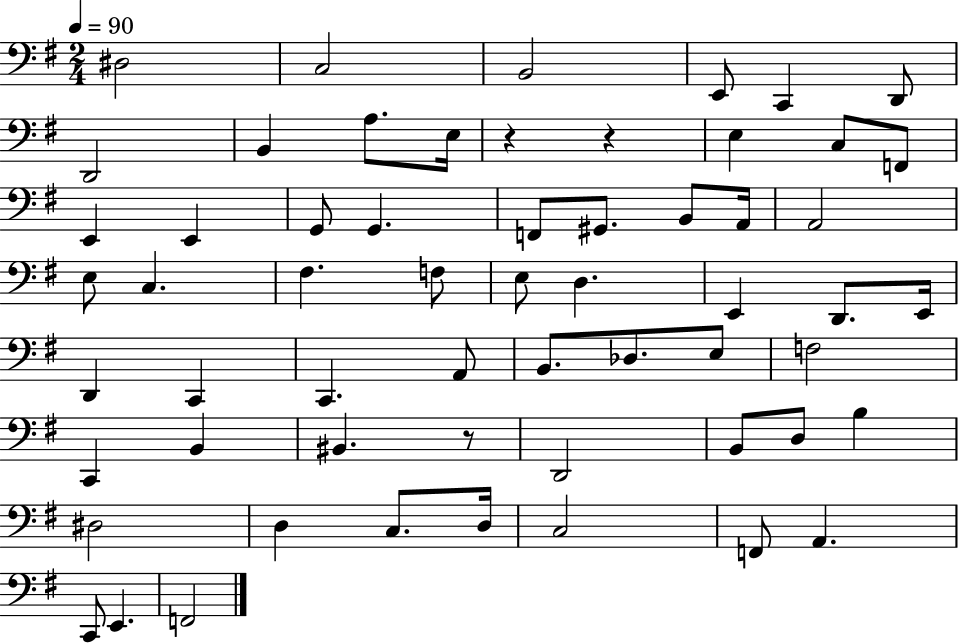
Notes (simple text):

D#3/h C3/h B2/h E2/e C2/q D2/e D2/h B2/q A3/e. E3/s R/q R/q E3/q C3/e F2/e E2/q E2/q G2/e G2/q. F2/e G#2/e. B2/e A2/s A2/h E3/e C3/q. F#3/q. F3/e E3/e D3/q. E2/q D2/e. E2/s D2/q C2/q C2/q. A2/e B2/e. Db3/e. E3/e F3/h C2/q B2/q B#2/q. R/e D2/h B2/e D3/e B3/q D#3/h D3/q C3/e. D3/s C3/h F2/e A2/q. C2/e E2/q. F2/h